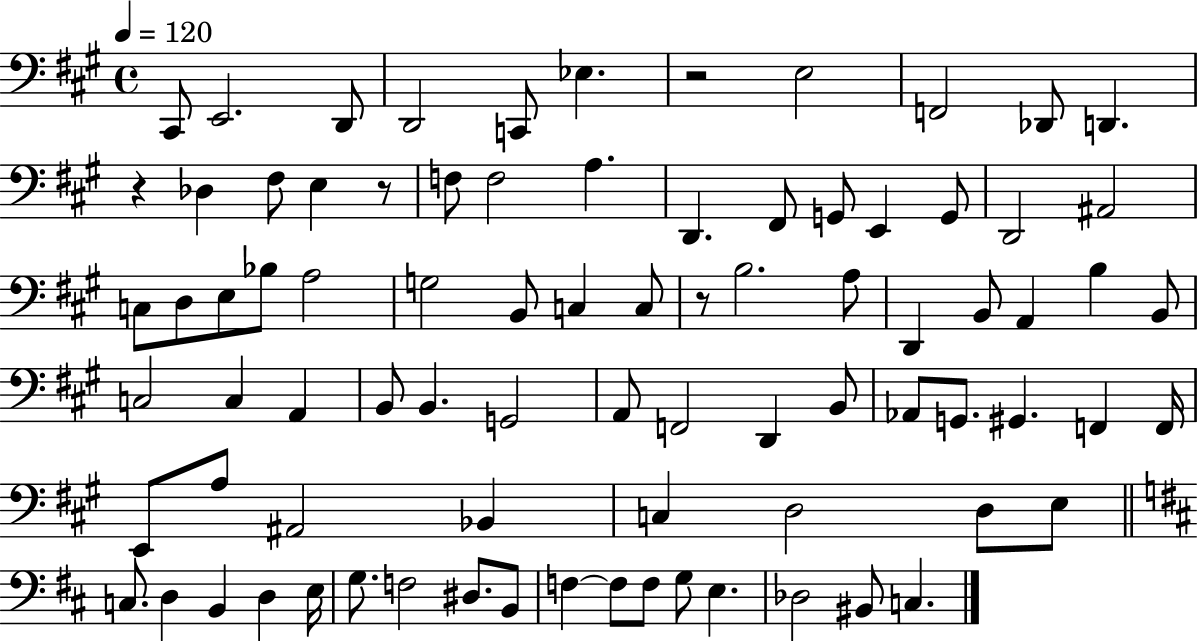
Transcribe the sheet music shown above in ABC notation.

X:1
T:
M:C
L:1/8
Q:1/4=120
K:A clef=bass
C,, E,,6 D,, | D,,4 =C,, _E,3 | z4 E,4 | =F,,4 _D,, =D,,3 |
z2 _D,2 F, E,2 z | =F, =F,4 A,3 | D,,3 F,, =G,, E,,2 =G,, | D,,4 ^A,,4 |
=C, D, E, _B, A,4 | =G,4 B,, =C,2 =C, | z B,6 A, | D,,2 B,, A,,2 B,2 B,, |
=C,4 =C,2 A,,2 | B,, B,,3 =G,,4 | A,, =F,,4 D,,2 B,, | _A,, =G,,3/2 ^G,,3 =F,,2 =F,,/2 |
E,, A, ^A,,4 _B,,2 | =C,2 D,4 D, E, ||
K:D clef=bass
=C,3/2 D,2 B,,2 D,2 E,/2 | G,3/2 =F,4 ^D,3/2 B,, | =F,2- =F, =F, G, E,3 | _D,4 ^B,, =C,3 |]